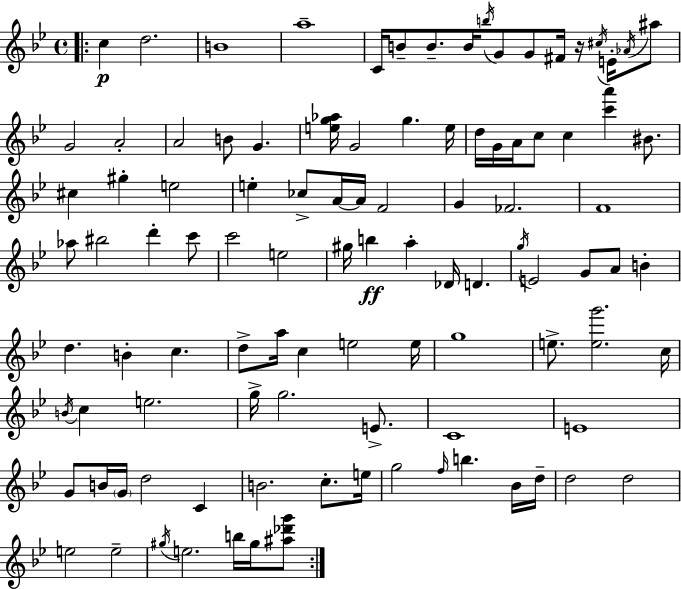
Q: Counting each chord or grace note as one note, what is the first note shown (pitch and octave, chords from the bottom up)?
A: C5